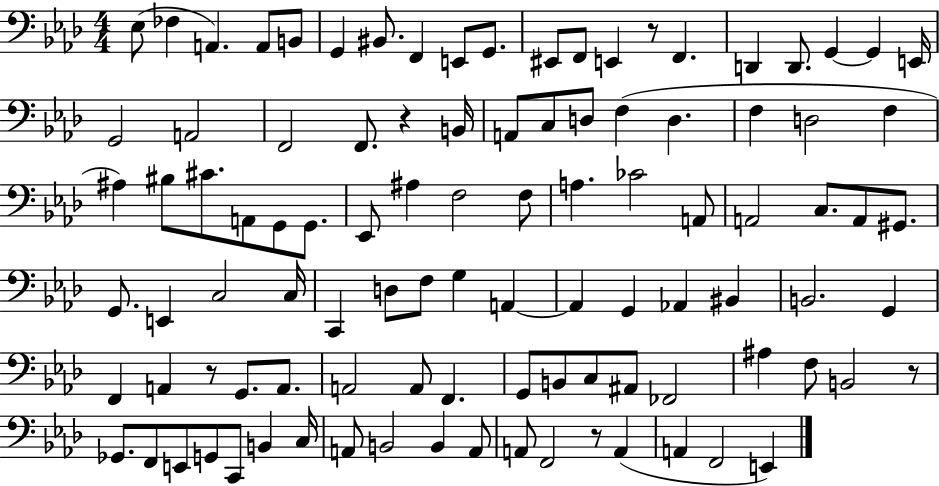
Eb3/e Fb3/q A2/q. A2/e B2/e G2/q B#2/e. F2/q E2/e G2/e. E#2/e F2/e E2/q R/e F2/q. D2/q D2/e. G2/q G2/q E2/s G2/h A2/h F2/h F2/e. R/q B2/s A2/e C3/e D3/e F3/q D3/q. F3/q D3/h F3/q A#3/q B#3/e C#4/e. A2/e G2/e G2/e. Eb2/e A#3/q F3/h F3/e A3/q. Cb4/h A2/e A2/h C3/e. A2/e G#2/e. G2/e. E2/q C3/h C3/s C2/q D3/e F3/e G3/q A2/q A2/q G2/q Ab2/q B#2/q B2/h. G2/q F2/q A2/q R/e G2/e. A2/e. A2/h A2/e F2/q. G2/e B2/e C3/e A#2/e Fb2/h A#3/q F3/e B2/h R/e Gb2/e. F2/e E2/e G2/e C2/e B2/q C3/s A2/e B2/h B2/q A2/e A2/e F2/h R/e A2/q A2/q F2/h E2/q